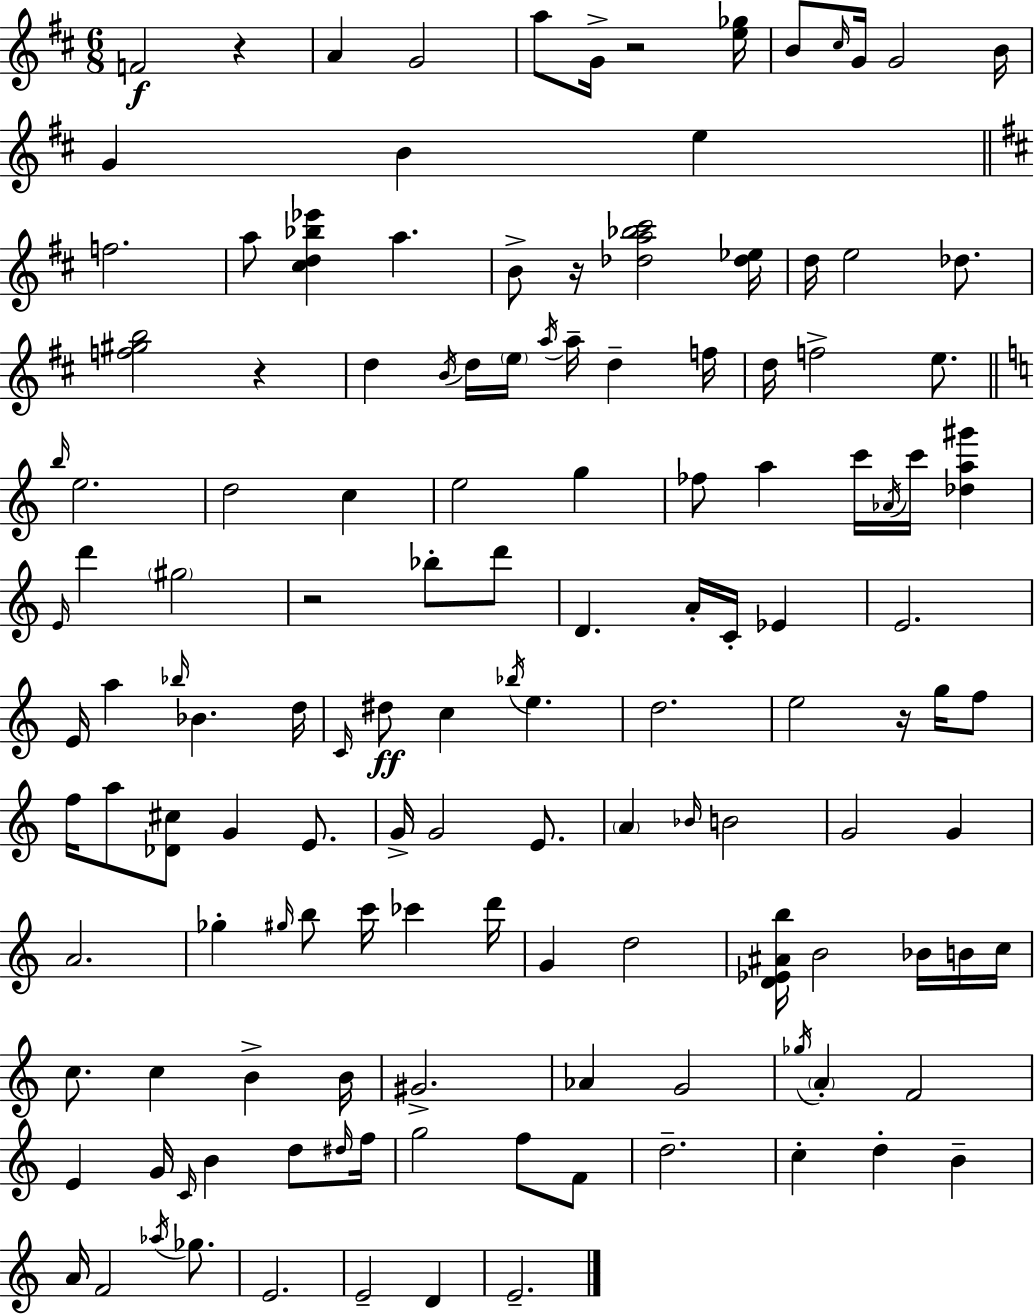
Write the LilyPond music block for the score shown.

{
  \clef treble
  \numericTimeSignature
  \time 6/8
  \key d \major
  f'2\f r4 | a'4 g'2 | a''8 g'16-> r2 <e'' ges''>16 | b'8 \grace { cis''16 } g'16 g'2 b'16 | \break g'4 b'4 e''4 | \bar "||" \break \key d \major f''2. | a''8 <cis'' d'' bes'' ees'''>4 a''4. | b'8-> r16 <des'' a'' bes'' cis'''>2 <des'' ees''>16 | d''16 e''2 des''8. | \break <f'' gis'' b''>2 r4 | d''4 \acciaccatura { b'16 } d''16 \parenthesize e''16 \acciaccatura { a''16 } a''16-- d''4-- f''16 | d''16 f''2-> e''8. | \bar "||" \break \key c \major \grace { b''16 } e''2. | d''2 c''4 | e''2 g''4 | fes''8 a''4 c'''16 \acciaccatura { aes'16 } c'''16 <des'' a'' gis'''>4 | \break \grace { e'16 } d'''4 \parenthesize gis''2 | r2 bes''8-. d'''8 | d'4. a'16-. c'16-. ees'4 | e'2. | \break e'16 a''4 \grace { bes''16 } bes'4. d''16 | \grace { c'16 }\ff dis''8 c''4 \acciaccatura { bes''16 } e''4. | d''2. | e''2 r16 g''16 f''8 | \break f''16 a''8 <des' cis''>8 g'4 e'8. | g'16-> g'2 e'8. | \parenthesize a'4 \grace { bes'16 } b'2 | g'2 g'4 | \break a'2. | ges''4-. \grace { gis''16 } b''8 c'''16 ces'''4 d'''16 | g'4 d''2 | <d' ees' ais' b''>16 b'2 bes'16 b'16 c''16 | \break c''8. c''4 b'4-> b'16 | gis'2.-> | aes'4 g'2 | \acciaccatura { ges''16 } \parenthesize a'4-. f'2 | \break e'4 g'16 \grace { c'16 } b'4 d''8 \grace { dis''16 } f''16 | g''2 f''8 f'8 | d''2.-- | c''4-. d''4-. b'4-- | \break a'16 f'2 \acciaccatura { aes''16 } ges''8. | e'2. | e'2-- d'4 | e'2.-- | \break \bar "|."
}